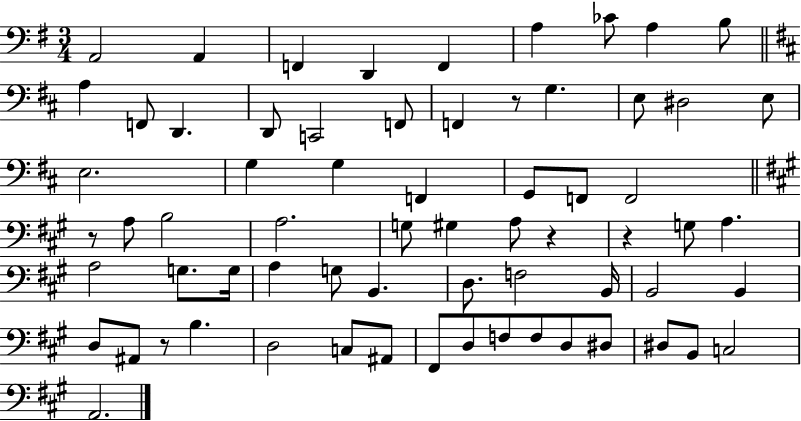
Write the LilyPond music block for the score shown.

{
  \clef bass
  \numericTimeSignature
  \time 3/4
  \key g \major
  a,2 a,4 | f,4 d,4 f,4 | a4 ces'8 a4 b8 | \bar "||" \break \key d \major a4 f,8 d,4. | d,8 c,2 f,8 | f,4 r8 g4. | e8 dis2 e8 | \break e2. | g4 g4 f,4 | g,8 f,8 f,2 | \bar "||" \break \key a \major r8 a8 b2 | a2. | g8 gis4 a8 r4 | r4 g8 a4. | \break a2 g8. g16 | a4 g8 b,4. | d8. f2 b,16 | b,2 b,4 | \break d8 ais,8 r8 b4. | d2 c8 ais,8 | fis,8 d8 f8 f8 d8 dis8 | dis8 b,8 c2 | \break a,2. | \bar "|."
}